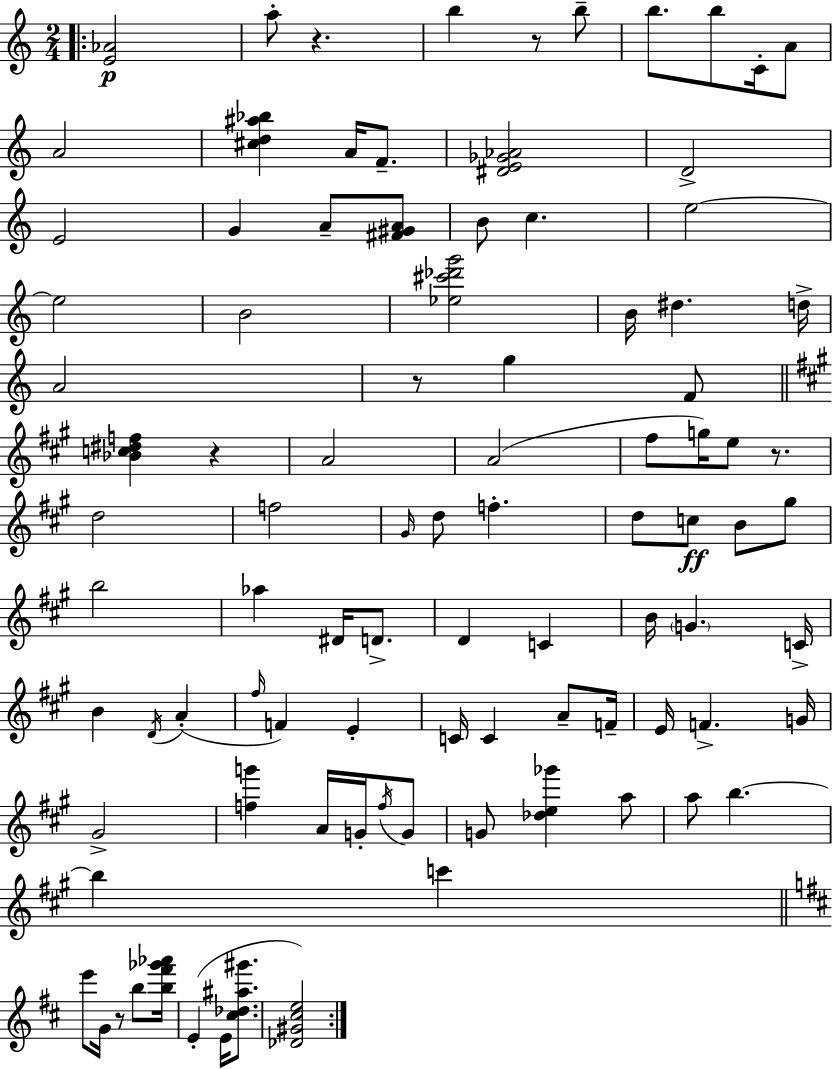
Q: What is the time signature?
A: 2/4